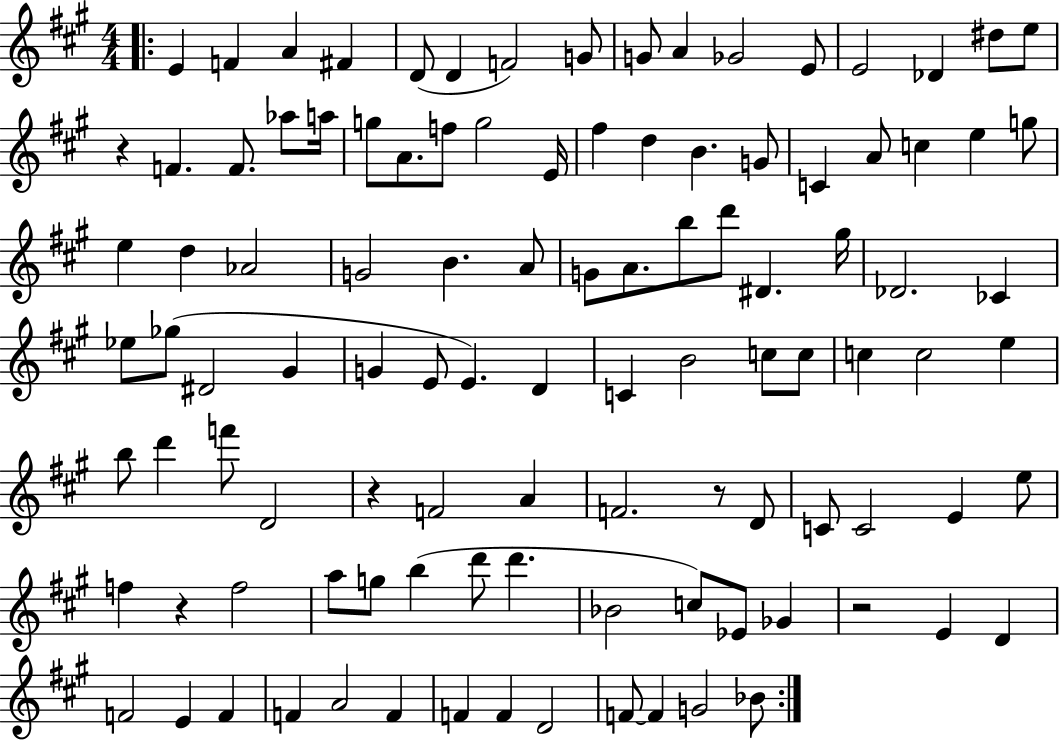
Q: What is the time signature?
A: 4/4